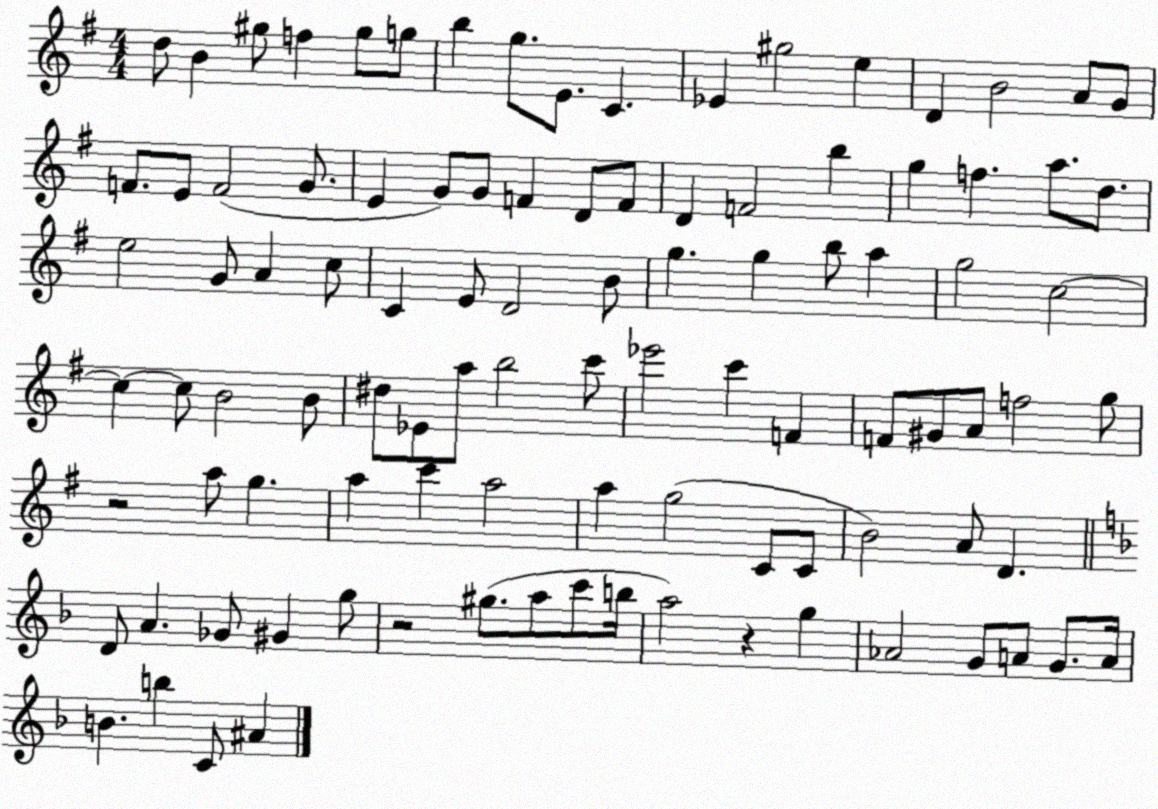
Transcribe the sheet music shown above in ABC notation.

X:1
T:
M:4/4
L:1/8
K:G
d B2 ^g =f2 ^g =g | b2 g3/2 E3/2 C3 | _E2 ^g4 =e2 | D2 B4 A G |
=F3/2 E (=F4 G3/2 | E2 G) G =F2 D =F | D2 =F4 b2 | g2 =f3 a3/2 d3/2 |
e4 G A2 c | C2 E D4 B | g3 g2 b a2 | g4 c4- |
c2- c B4 B | ^d _E a b4 c' | _e'4 c'2 =F2 | =F ^G A =f4 =g |
z4 a g3 | a2 c'2 a4 | a2 (g4 C C | B4) A D3 ||
K:F
D A3 _G ^G2 =g | z4 (^g3/2 a c' =b/2 | a4) z2 g2 | _A4 G =A G3/2 =A/2 |
=B3 =b2 C ^A2 |]